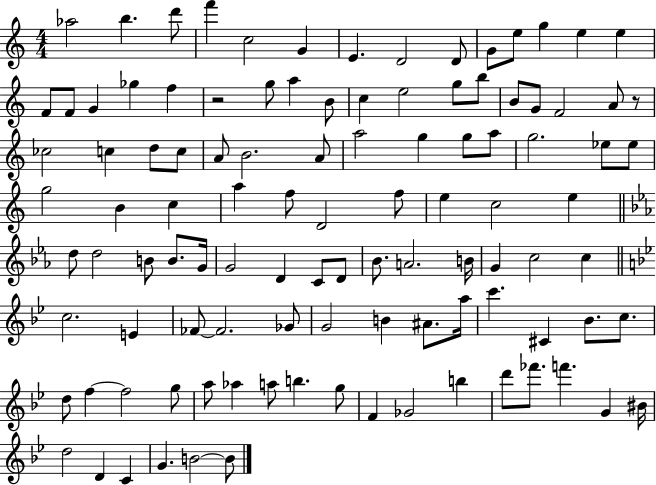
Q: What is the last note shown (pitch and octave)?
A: B4